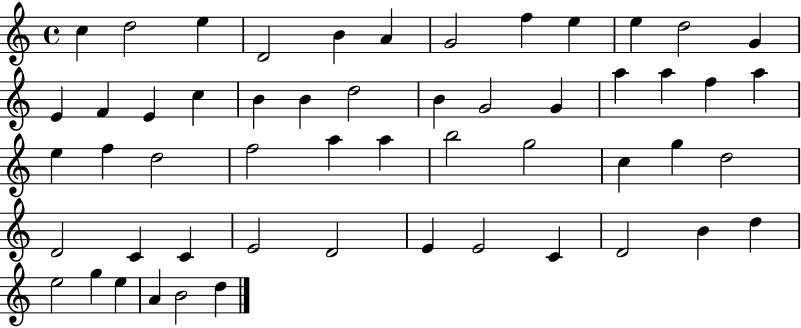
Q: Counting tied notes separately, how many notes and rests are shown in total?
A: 54